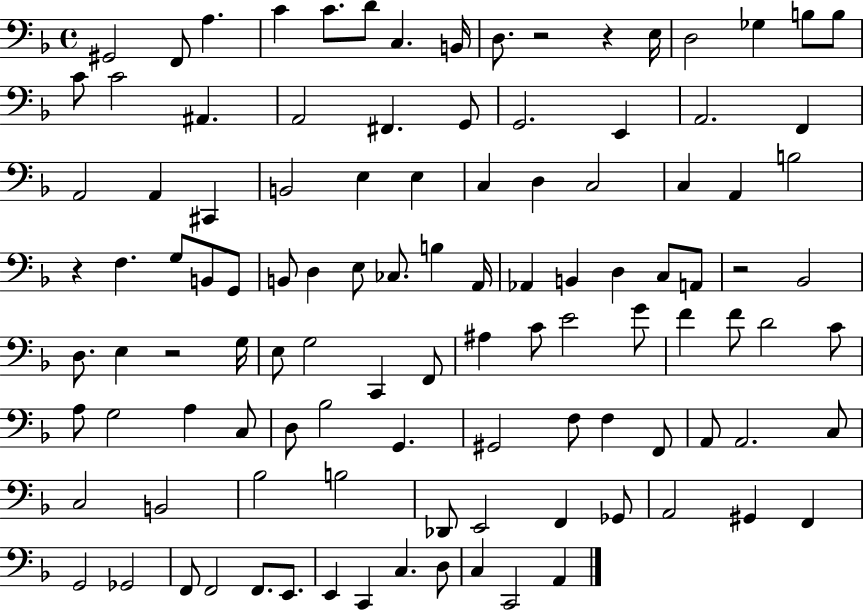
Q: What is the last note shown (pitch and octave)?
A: A2